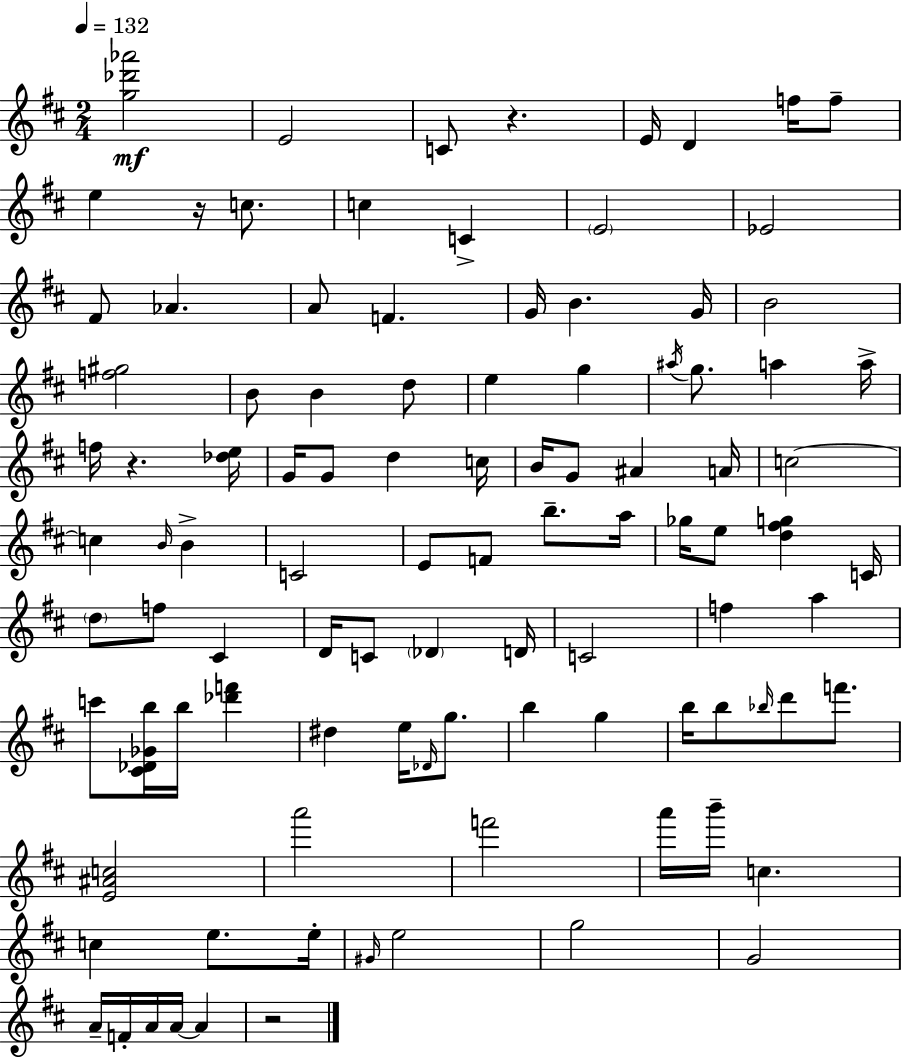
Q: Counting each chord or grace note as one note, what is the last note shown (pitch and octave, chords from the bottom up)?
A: A4